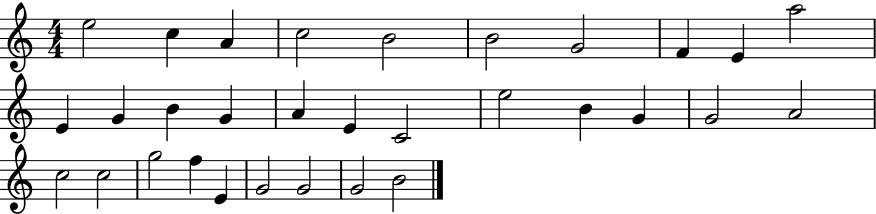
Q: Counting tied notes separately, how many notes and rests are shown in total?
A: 31